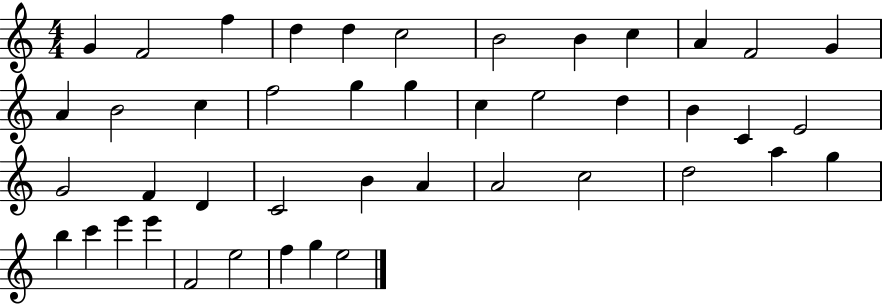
{
  \clef treble
  \numericTimeSignature
  \time 4/4
  \key c \major
  g'4 f'2 f''4 | d''4 d''4 c''2 | b'2 b'4 c''4 | a'4 f'2 g'4 | \break a'4 b'2 c''4 | f''2 g''4 g''4 | c''4 e''2 d''4 | b'4 c'4 e'2 | \break g'2 f'4 d'4 | c'2 b'4 a'4 | a'2 c''2 | d''2 a''4 g''4 | \break b''4 c'''4 e'''4 e'''4 | f'2 e''2 | f''4 g''4 e''2 | \bar "|."
}